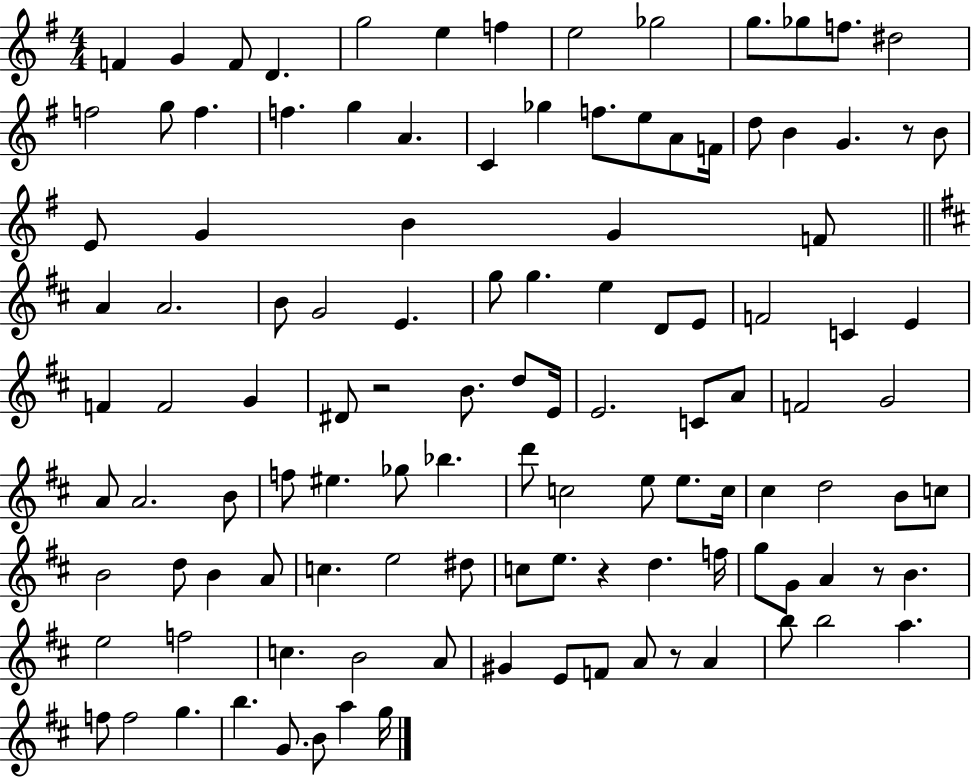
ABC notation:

X:1
T:
M:4/4
L:1/8
K:G
=F2 G2 =F D3 | g4 e2 =f2 | e4 _g4 | g3/2 _g =f3/2 ^d4 |
=f4 g =f3 | =f3 g2 A3 | C2 _g2 =f3/2 e A =F/2 | d B2 G3 z B |
E G2 B2 G2 =F ||
K:D
A2 A6 | B G4 E3 | g g3 e2 D E | =F4 =C2 E2 |
=F2 =F4 G2 | ^D z4 B3/2 =d E/2 | E6 =C A | =F4 G4 |
A A6 B | =f ^e3 _g _b3 | d' =c4 e e3/2 =c/2 | c2 d4 B =c |
B4 d B2 A | =c3 e4 ^d | =c e3/2 z2 d3 =f/2 | g G A2 z B3 |
e4 =f4 | =c3 B4 A | ^G2 E =F A z A2 | b b4 a3 |
=f =f4 g3 | b3 G3/2 B a2 g/2 |]